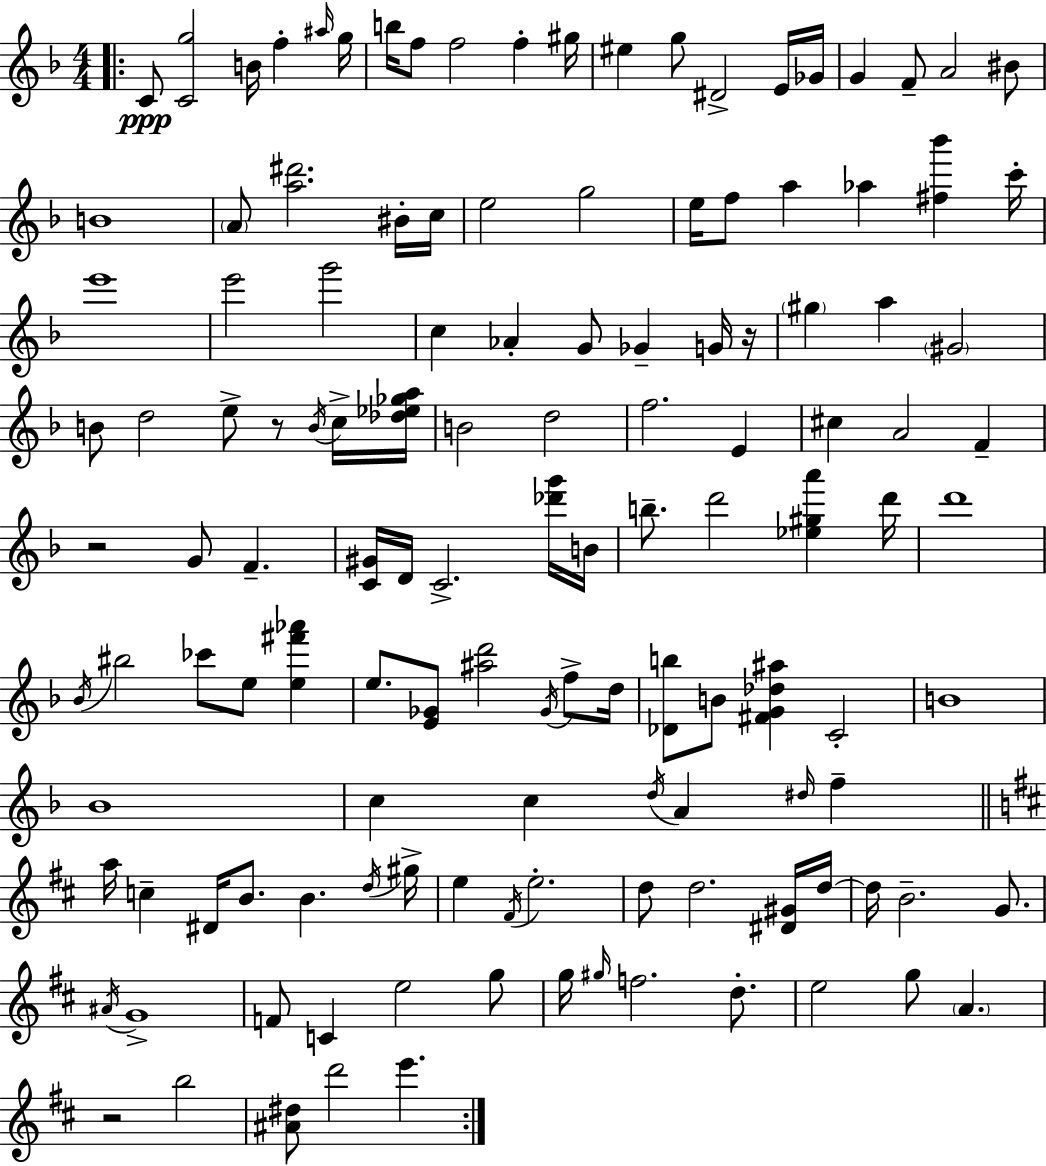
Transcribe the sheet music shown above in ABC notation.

X:1
T:
M:4/4
L:1/8
K:F
|: !ppp!C [Cg]4 =B/2 .f2 {^a/2} g/2 | =b/2 f f4 .f2 ^g/2 | ^e2 g !accent!^D4 =E/2 _G/2 | G2 !tenuto!F A4 ^B |
=B8 | A [a^d']6 .^B/2 c/2 | e4 g4 | e/2 f a2 _a2 [^fb']2 .c'/2 |
e'8 | e'4 g'4 | c2 ._A2 G !tenuto!_G2 =G/2 z/2 | ^g2 a2 ^G4 |
=B d4 !accent!e z {/=B/2} !accent!c/2 [_d_e_ga]/2 | =B4 d4 | f6 E2 | ^c2 A4 !tenuto!F2 |
z4 G !tenuto!F3 | [C^G]/2 D/2 !accent!C6 [_d'=g']/2 =B/2 | !tenuto!=b3/2 d'4 [_e^ga']2 d'/2 | d'8 |
{/B/2} ^b4 _c' e [e^f'_a']2 | e3/2 [E_G] [^ad']4 {/_G/2} !accent!f d/2 | [_D=b] =B [^FG_d^a]2 .C4 | =B8 |
B8 | c2 c2 {/d/2} A2 {^d/2} !tenuto!f2 ||
K:Bm
a/2 !tenuto!=c2 ^D/2 B3/2 B3 {/=d/2} !accent!^g/2 | e2 {/F/2} .e6 | d d6 [^D^G]/2 =d/2- | d/2 !tenuto!B6 G3/2 |
{/^A/2} !accent!G8 | =F =C2 e4 g | g/2 {^g/2} =f6 .d3/2 | e4 g A3 |
z4 b4 | [^A^d] =d'4 e'3 :|